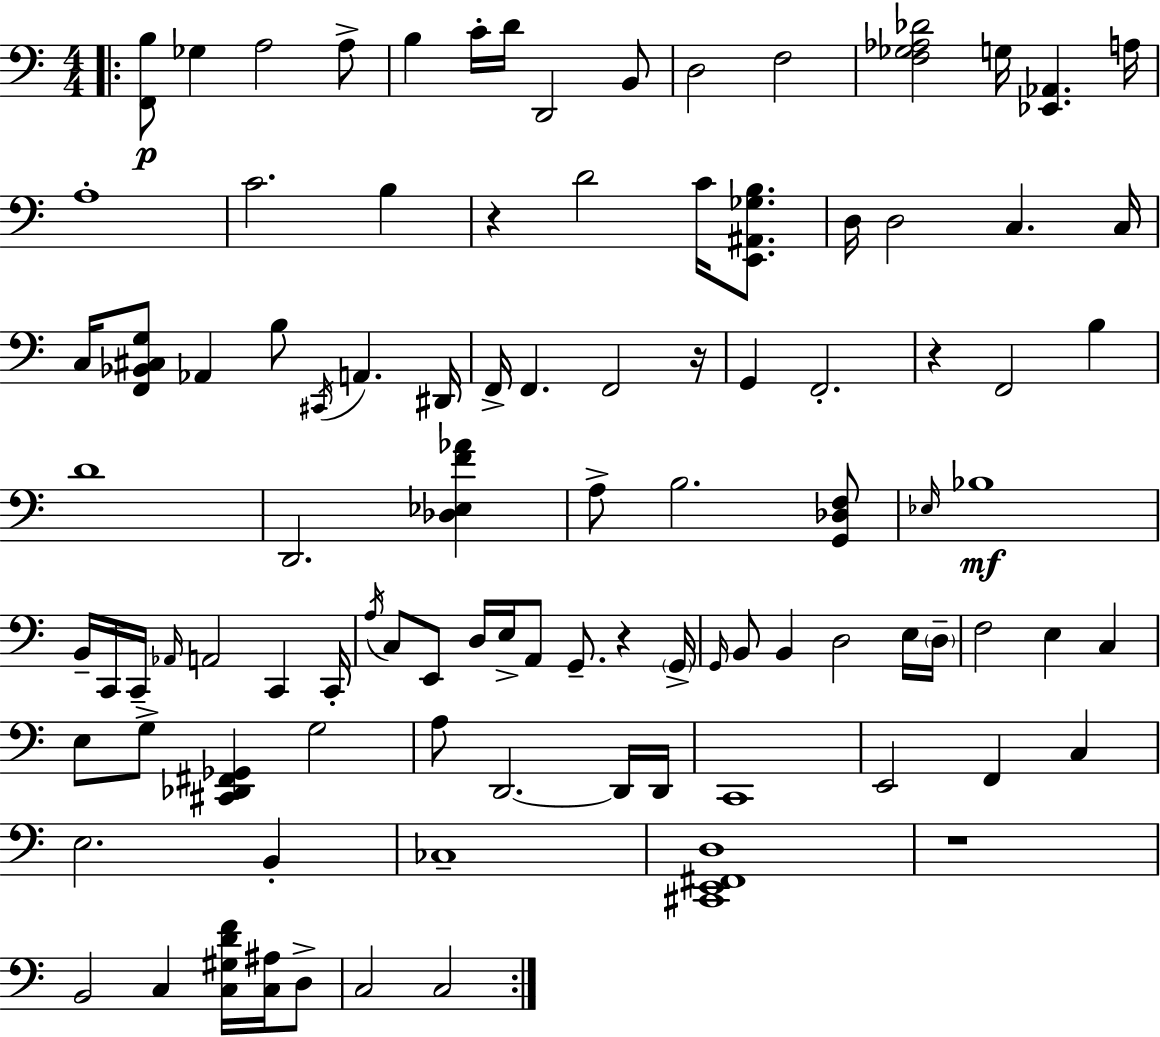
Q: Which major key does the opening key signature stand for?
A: C major